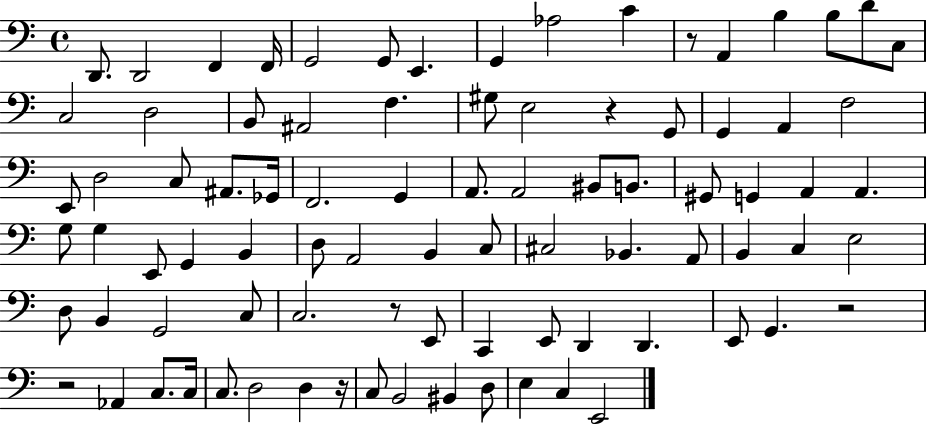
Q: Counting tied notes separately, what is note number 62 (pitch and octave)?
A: E2